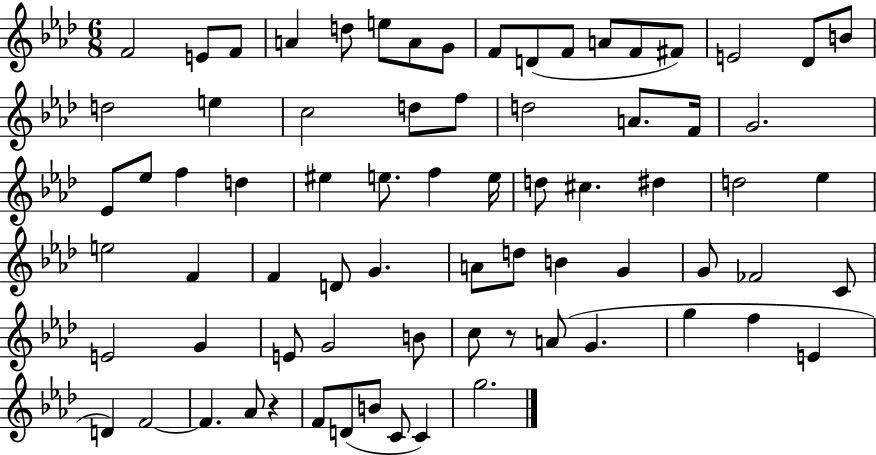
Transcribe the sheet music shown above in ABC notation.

X:1
T:
M:6/8
L:1/8
K:Ab
F4 =E F | =A2 =d =e =A G | F (=D F =A F ^F) | =E4 D =B |
=d4 =e2 | c4 =d f | =d4 =A3/2 F/2 | G6 |
E e f2 =d2 | ^e2 =e3/2 f2 =e/2 | =d ^c3 ^d2 | =d4 e2 |
=e4 F2 | F2 =D G3 | =A =d =B2 G2 | G _F4 C |
=E4 G2 | =E G4 =B | c z (=A G3 | g2 f2 =E2 |
=D2) F4- | F3 A z2 | F (=D =B C C2) | g6 |]